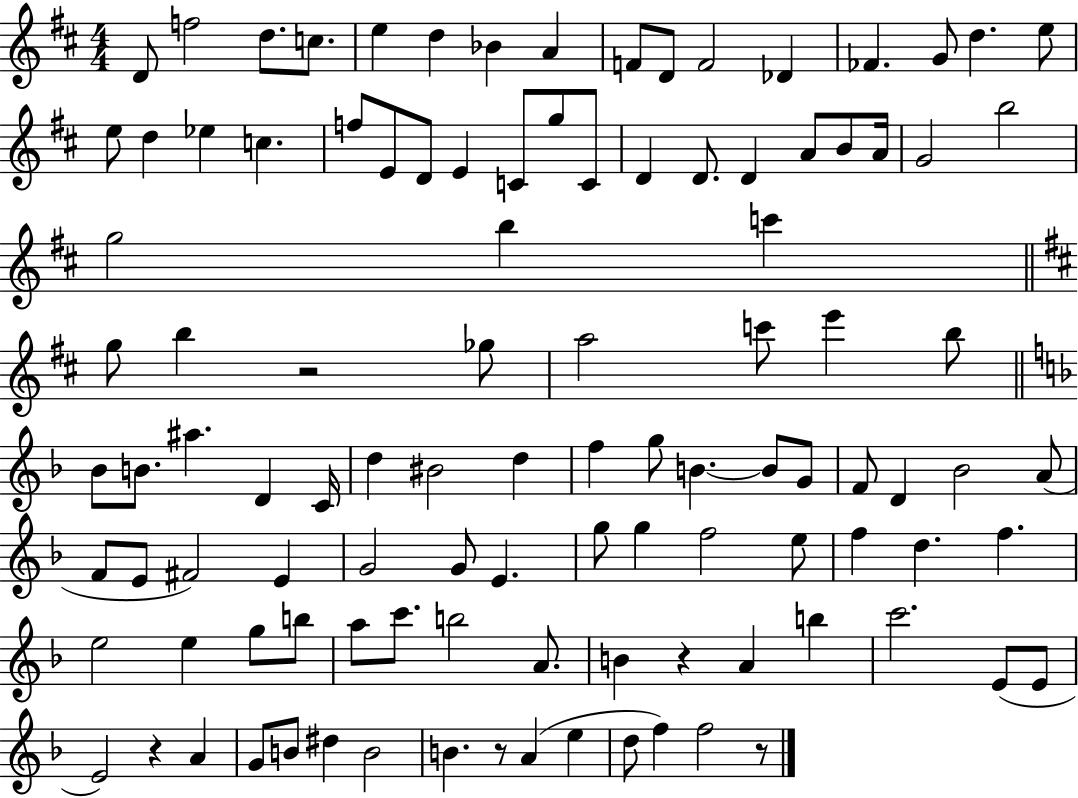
X:1
T:
M:4/4
L:1/8
K:D
D =f4 d3/2 =c3/2 | e2 d2 _B2 A2 | =F D =F4 _D2 | _F3 G d3 e |
e d2 _e2 =c3 | =f E D E2 =C g =C | D2 D3/2 D2 A B A/2 | G4 b4 |
g4 b2 =c'2 ||
K:Bm
g b2 z4 _g | a4 =c' e'2 b ||
K:F
B =B3/2 ^a3 D2 C/2 | d2 ^B4 d2 | f2 g =B3- =B G | F D2 B4 (A |
F E ^F4) E2 | G4 G E3 | g g2 f4 e | f2 d3 f3 |
e4 e2 g =b | a c'3/2 =b4 A3/2 | =B2 z2 A2 =b2 | c'6 (E E |
E4) z2 A2 | G =B ^d2 =B4 | =B3 z (A2 e2 | d f2) f4 z |]